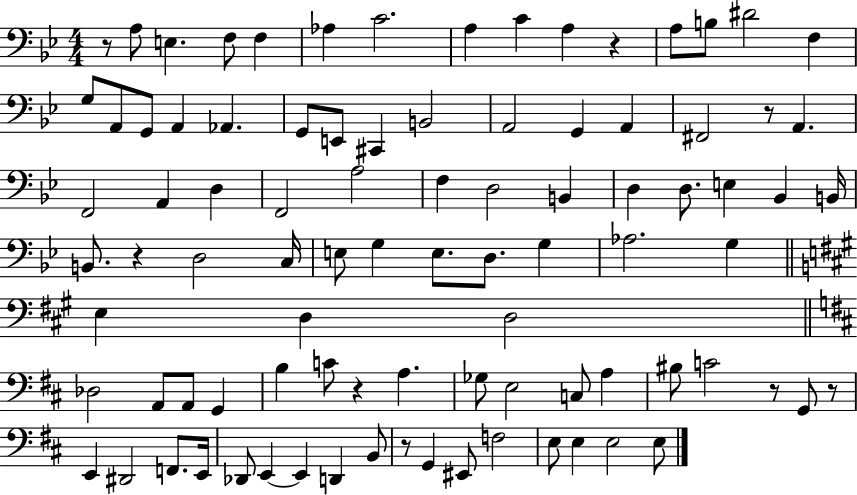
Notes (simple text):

R/e A3/e E3/q. F3/e F3/q Ab3/q C4/h. A3/q C4/q A3/q R/q A3/e B3/e D#4/h F3/q G3/e A2/e G2/e A2/q Ab2/q. G2/e E2/e C#2/q B2/h A2/h G2/q A2/q F#2/h R/e A2/q. F2/h A2/q D3/q F2/h A3/h F3/q D3/h B2/q D3/q D3/e. E3/q Bb2/q B2/s B2/e. R/q D3/h C3/s E3/e G3/q E3/e. D3/e. G3/q Ab3/h. G3/q E3/q D3/q D3/h Db3/h A2/e A2/e G2/q B3/q C4/e R/q A3/q. Gb3/e E3/h C3/e A3/q B#3/e C4/h R/e G2/e R/e E2/q D#2/h F2/e. E2/s Db2/e E2/q E2/q D2/q B2/e R/e G2/q E#2/e F3/h E3/e E3/q E3/h E3/e